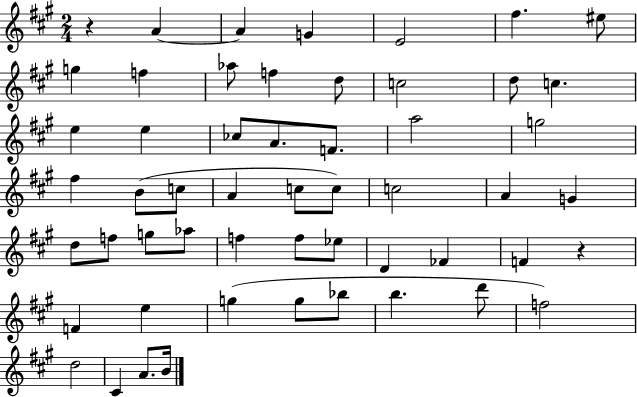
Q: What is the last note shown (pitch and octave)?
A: B4